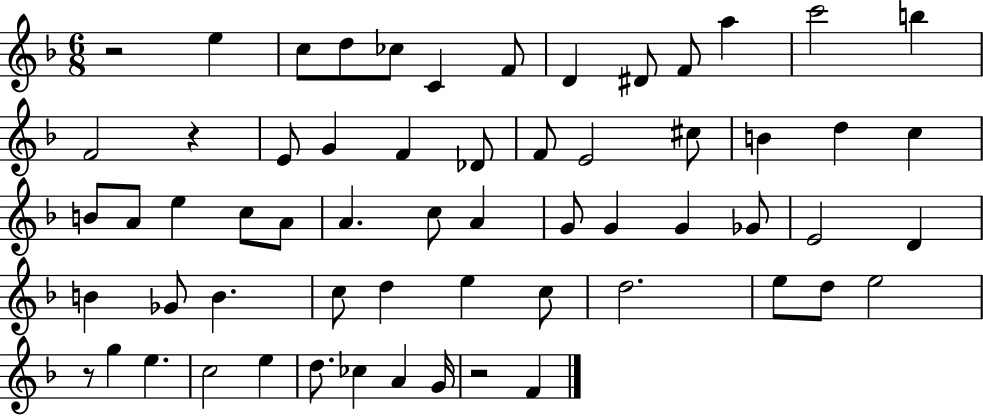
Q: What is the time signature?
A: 6/8